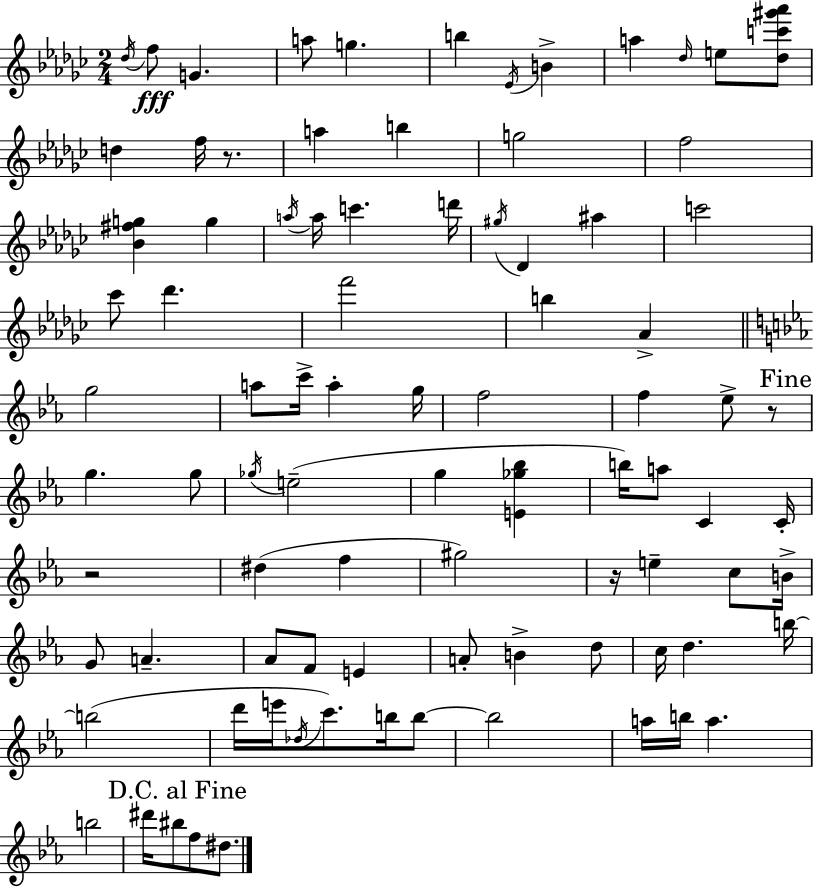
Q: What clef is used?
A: treble